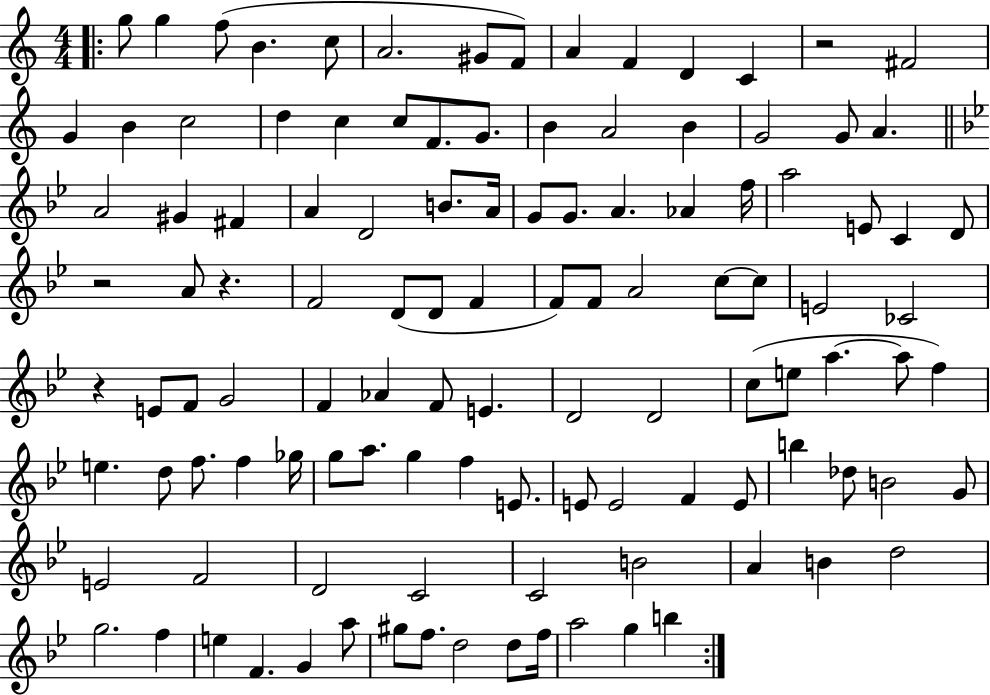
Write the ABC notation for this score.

X:1
T:
M:4/4
L:1/8
K:C
|: g g2 (f B3 c | A6 ^G F) | A2 F2 D2 C2 | z4 ^F4 |
G2 B2 c4 | d2 c2 c F3/2 G3/2 | B2 A4 B2 | G4 G A3 ||
K:Gm
A4 ^G2 ^F2 | A2 D4 =B3/2 A/2 | G G3/2 A3 _A2 f/2 | a4 =E C2 D |
z4 A z3 | F4 (D D F2 | F) F A4 c- c | =E4 _C4 |
z2 =E F G4 | F2 _A2 F =E3 | D4 D4 | (c =e a3- a f2) |
=e3 d f3/2 f2 _g/2 | g a3/2 g2 f2 =E3/2 | =E =E4 F2 =E | =b2 _d =B4 G |
=E4 F4 | D4 C4 | C4 =B4 | A2 =B2 d4 |
g6 f2 | =e2 F3 G2 a | ^g f3/2 d4 d f/2 | a4 g2 =b2 :|